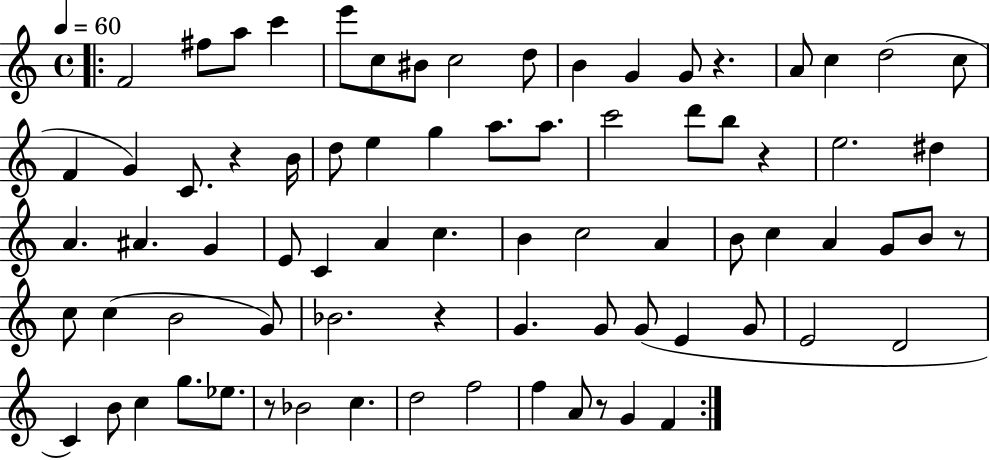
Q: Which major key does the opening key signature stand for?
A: C major